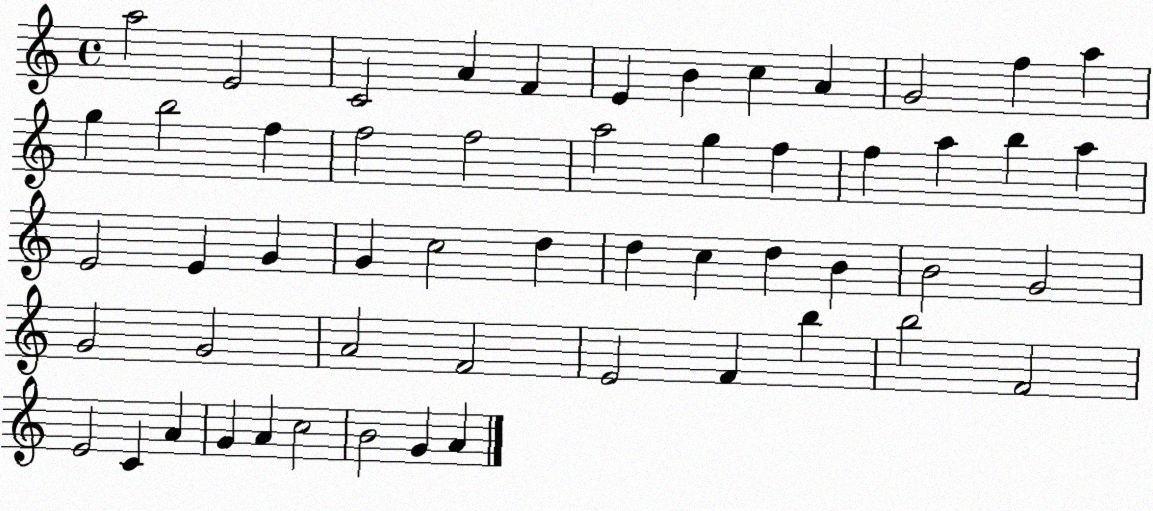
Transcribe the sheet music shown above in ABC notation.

X:1
T:
M:C
L:1/8
K:C
a4 E4 | C4 A2 F2 | E2 B2 c2 A2 | G4 f2 a2 |
g2 b4 f2 | f4 f4 | a4 g2 f2 | f2 a2 b2 a2 |
E4 E2 G2 | G2 c4 d2 | d2 c2 d2 B2 | B4 G4 |
G4 G4 | A4 F4 | E4 F2 b2 | b4 F4 |
E4 C2 A2 | G2 A2 c4 | B4 G2 A2 |]